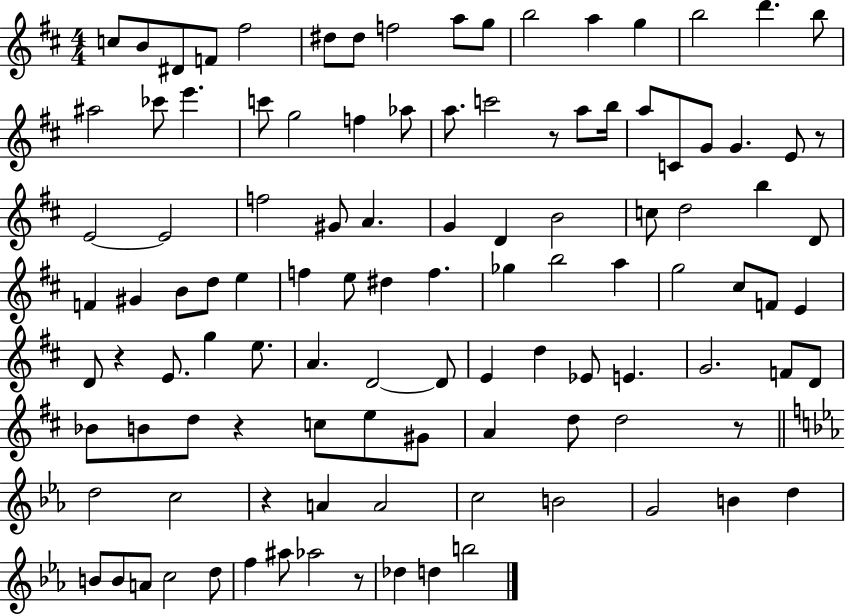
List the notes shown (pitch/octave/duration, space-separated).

C5/e B4/e D#4/e F4/e F#5/h D#5/e D#5/e F5/h A5/e G5/e B5/h A5/q G5/q B5/h D6/q. B5/e A#5/h Cb6/e E6/q. C6/e G5/h F5/q Ab5/e A5/e. C6/h R/e A5/e B5/s A5/e C4/e G4/e G4/q. E4/e R/e E4/h E4/h F5/h G#4/e A4/q. G4/q D4/q B4/h C5/e D5/h B5/q D4/e F4/q G#4/q B4/e D5/e E5/q F5/q E5/e D#5/q F5/q. Gb5/q B5/h A5/q G5/h C#5/e F4/e E4/q D4/e R/q E4/e. G5/q E5/e. A4/q. D4/h D4/e E4/q D5/q Eb4/e E4/q. G4/h. F4/e D4/e Bb4/e B4/e D5/e R/q C5/e E5/e G#4/e A4/q D5/e D5/h R/e D5/h C5/h R/q A4/q A4/h C5/h B4/h G4/h B4/q D5/q B4/e B4/e A4/e C5/h D5/e F5/q A#5/e Ab5/h R/e Db5/q D5/q B5/h